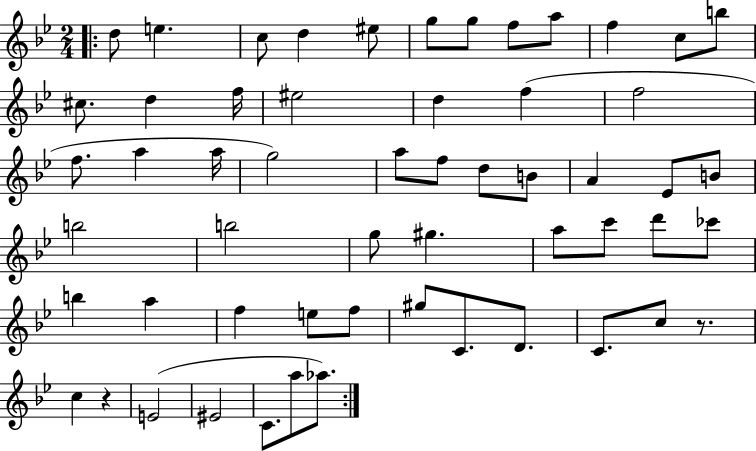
D5/e E5/q. C5/e D5/q E#5/e G5/e G5/e F5/e A5/e F5/q C5/e B5/e C#5/e. D5/q F5/s E#5/h D5/q F5/q F5/h F5/e. A5/q A5/s G5/h A5/e F5/e D5/e B4/e A4/q Eb4/e B4/e B5/h B5/h G5/e G#5/q. A5/e C6/e D6/e Cb6/e B5/q A5/q F5/q E5/e F5/e G#5/e C4/e. D4/e. C4/e. C5/e R/e. C5/q R/q E4/h E#4/h C4/e. A5/e Ab5/e.